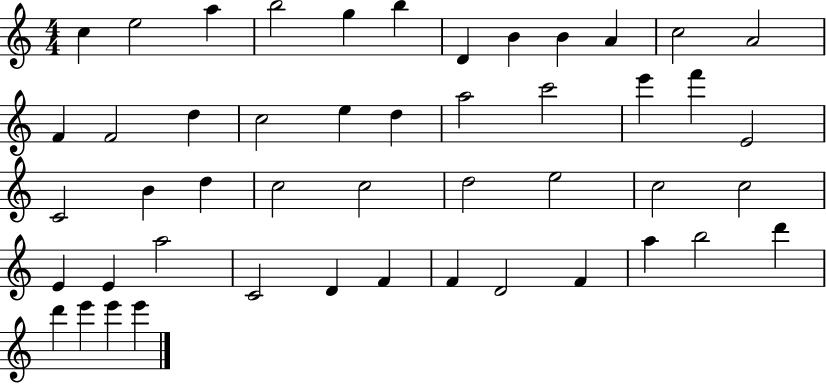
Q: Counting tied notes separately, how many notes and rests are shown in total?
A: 48